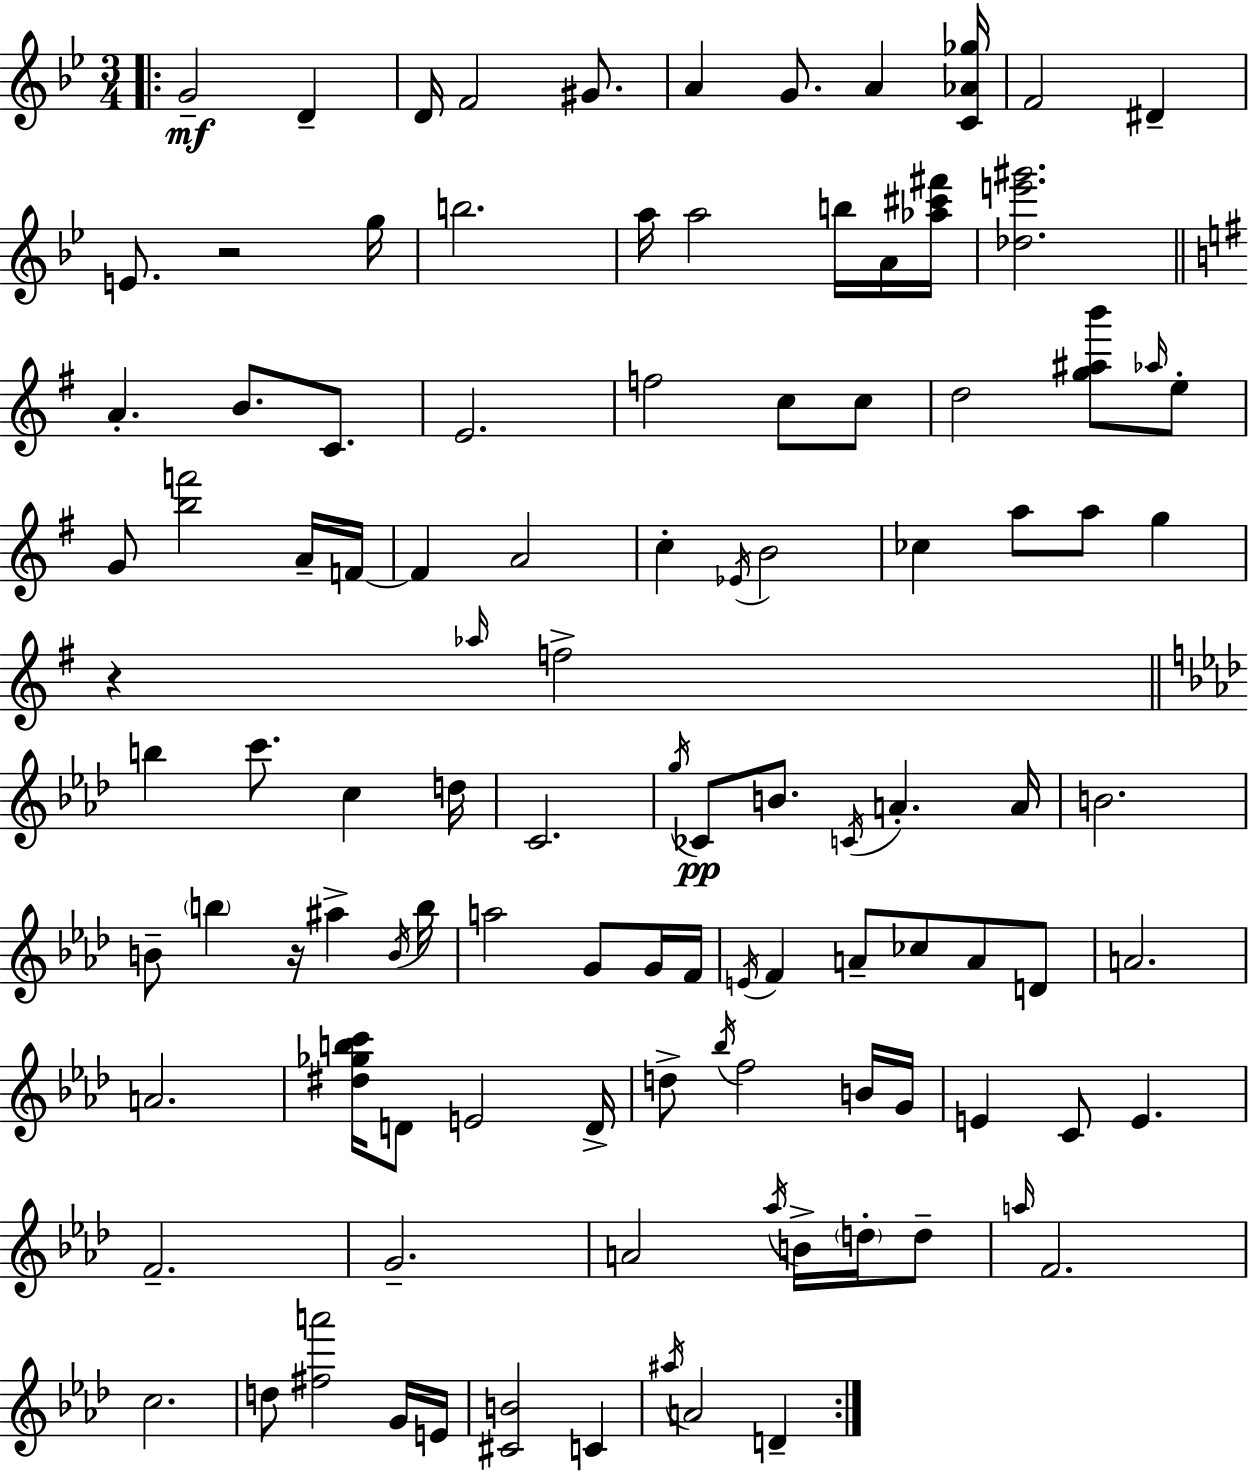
G4/h D4/q D4/s F4/h G#4/e. A4/q G4/e. A4/q [C4,Ab4,Gb5]/s F4/h D#4/q E4/e. R/h G5/s B5/h. A5/s A5/h B5/s A4/s [Ab5,C#6,F#6]/s [Db5,E6,G#6]/h. A4/q. B4/e. C4/e. E4/h. F5/h C5/e C5/e D5/h [G5,A#5,B6]/e {Ab5/s} E5/e G4/e [B5,F6]/h A4/s F4/s F4/q A4/h C5/q {Eb4/s} B4/h Cb5/q A5/e A5/e G5/q R/q {Ab5/s} F5/h B5/q C6/e. C5/q D5/s C4/h. {G5/s} Cb4/e B4/e. {C4/s} A4/q. A4/s B4/h. B4/e B5/q R/s A#5/q {B4/s} B5/s A5/h G4/e G4/s F4/s {E4/s} F4/q A4/e Cb5/e A4/e D4/e A4/h. A4/h. [D#5,Gb5,B5,C6]/s D4/e E4/h D4/s D5/e {Bb5/s} F5/h B4/s G4/s E4/q C4/e E4/q. F4/h. G4/h. A4/h {Ab5/s} B4/s D5/s D5/e {A5/s} F4/h. C5/h. D5/e [F#5,A6]/h G4/s E4/s [C#4,B4]/h C4/q {A#5/s} A4/h D4/q